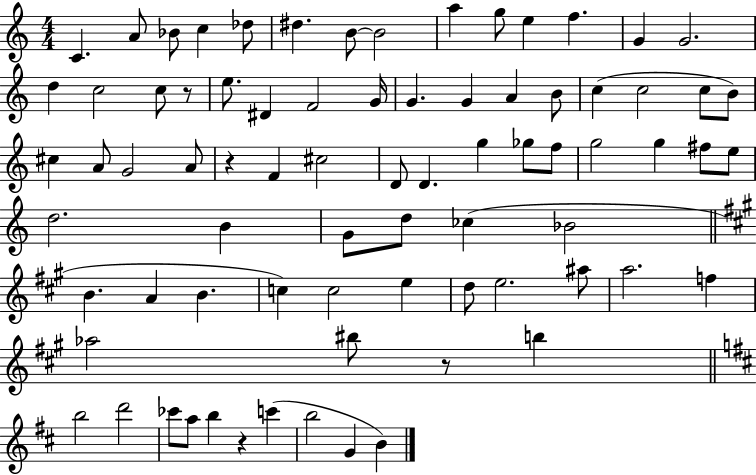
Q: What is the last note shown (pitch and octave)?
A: B4